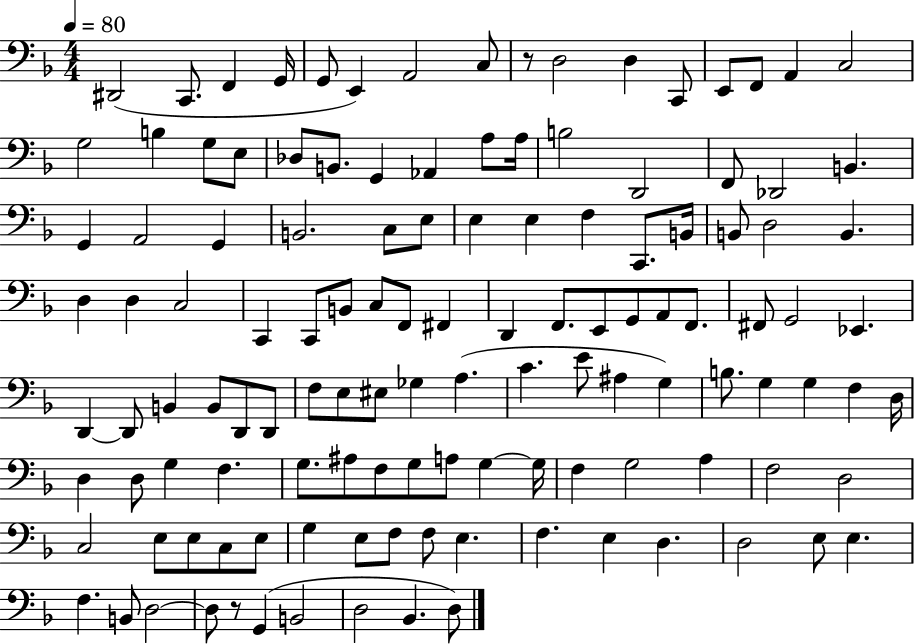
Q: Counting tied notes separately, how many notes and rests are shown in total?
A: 125